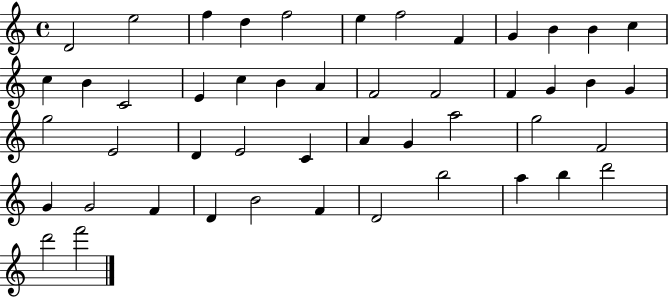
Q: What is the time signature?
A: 4/4